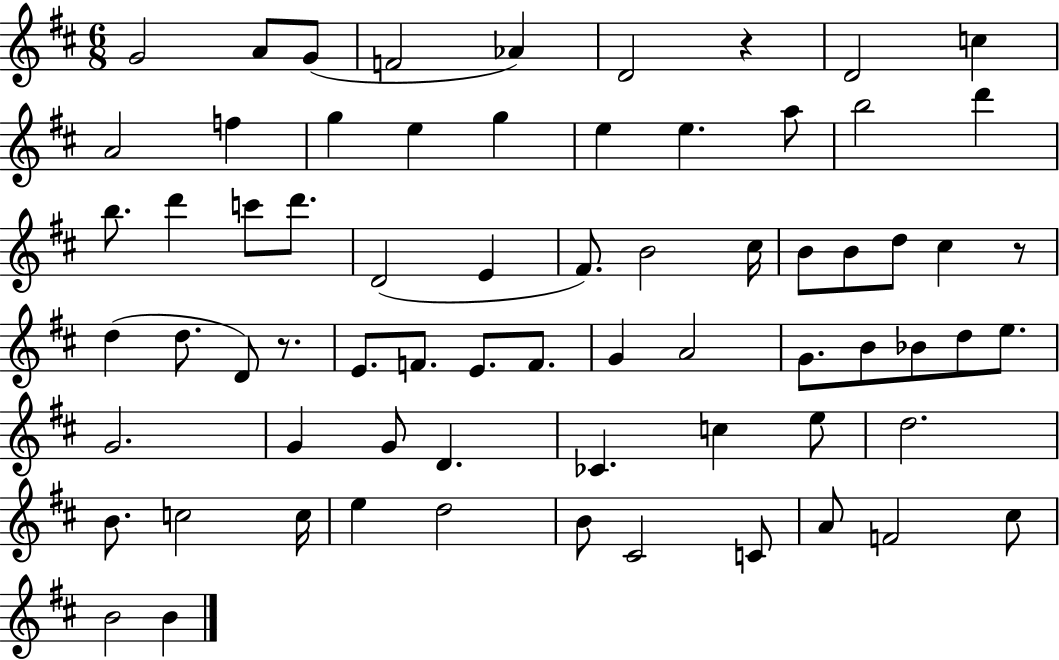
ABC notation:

X:1
T:
M:6/8
L:1/8
K:D
G4 A (G | =F4 _A2) | D4 z2 | D4 =c2 |
A4 =f2 | g2 e2 g2 | e2 e3 a | b4 d'2 |
b3/2 d'2 =c' d'3/2 | (D4 E2 | F3/2) B4 c/2 | B B d c2 z |
(d2 d3/2 D) z3/2 | E3/2 =F3/2 E3/2 =F3/2 | G2 A4 | G3/2 B _B d e3/2 |
G6 | G2 G D3 | _C3 =c2 e | d6 |
B3/2 =c4 =c/2 | e2 d4 | B C4 =C | A =F4 c |
B4 B2 |]